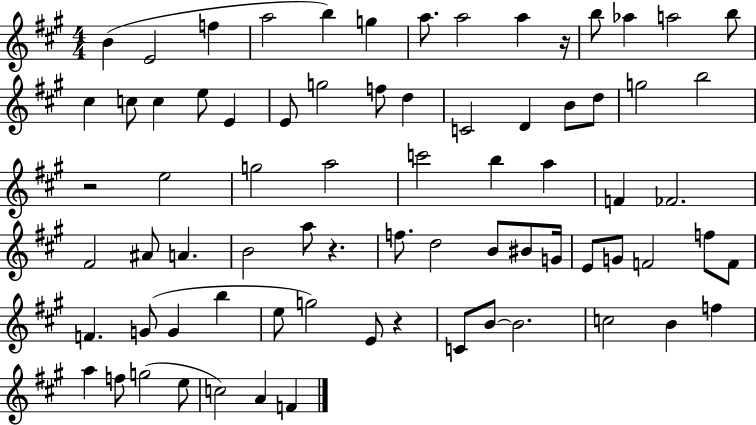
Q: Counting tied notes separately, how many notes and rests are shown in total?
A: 75